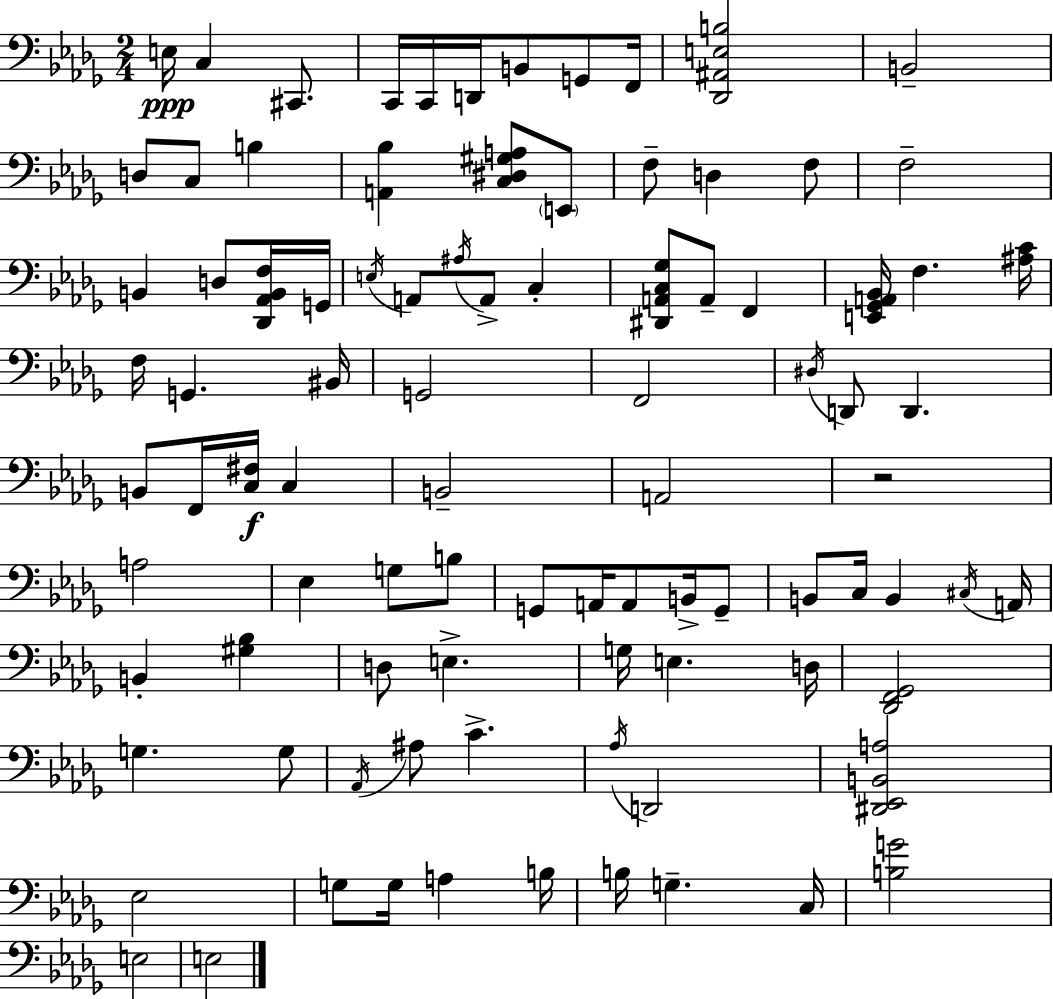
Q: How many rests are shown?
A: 1